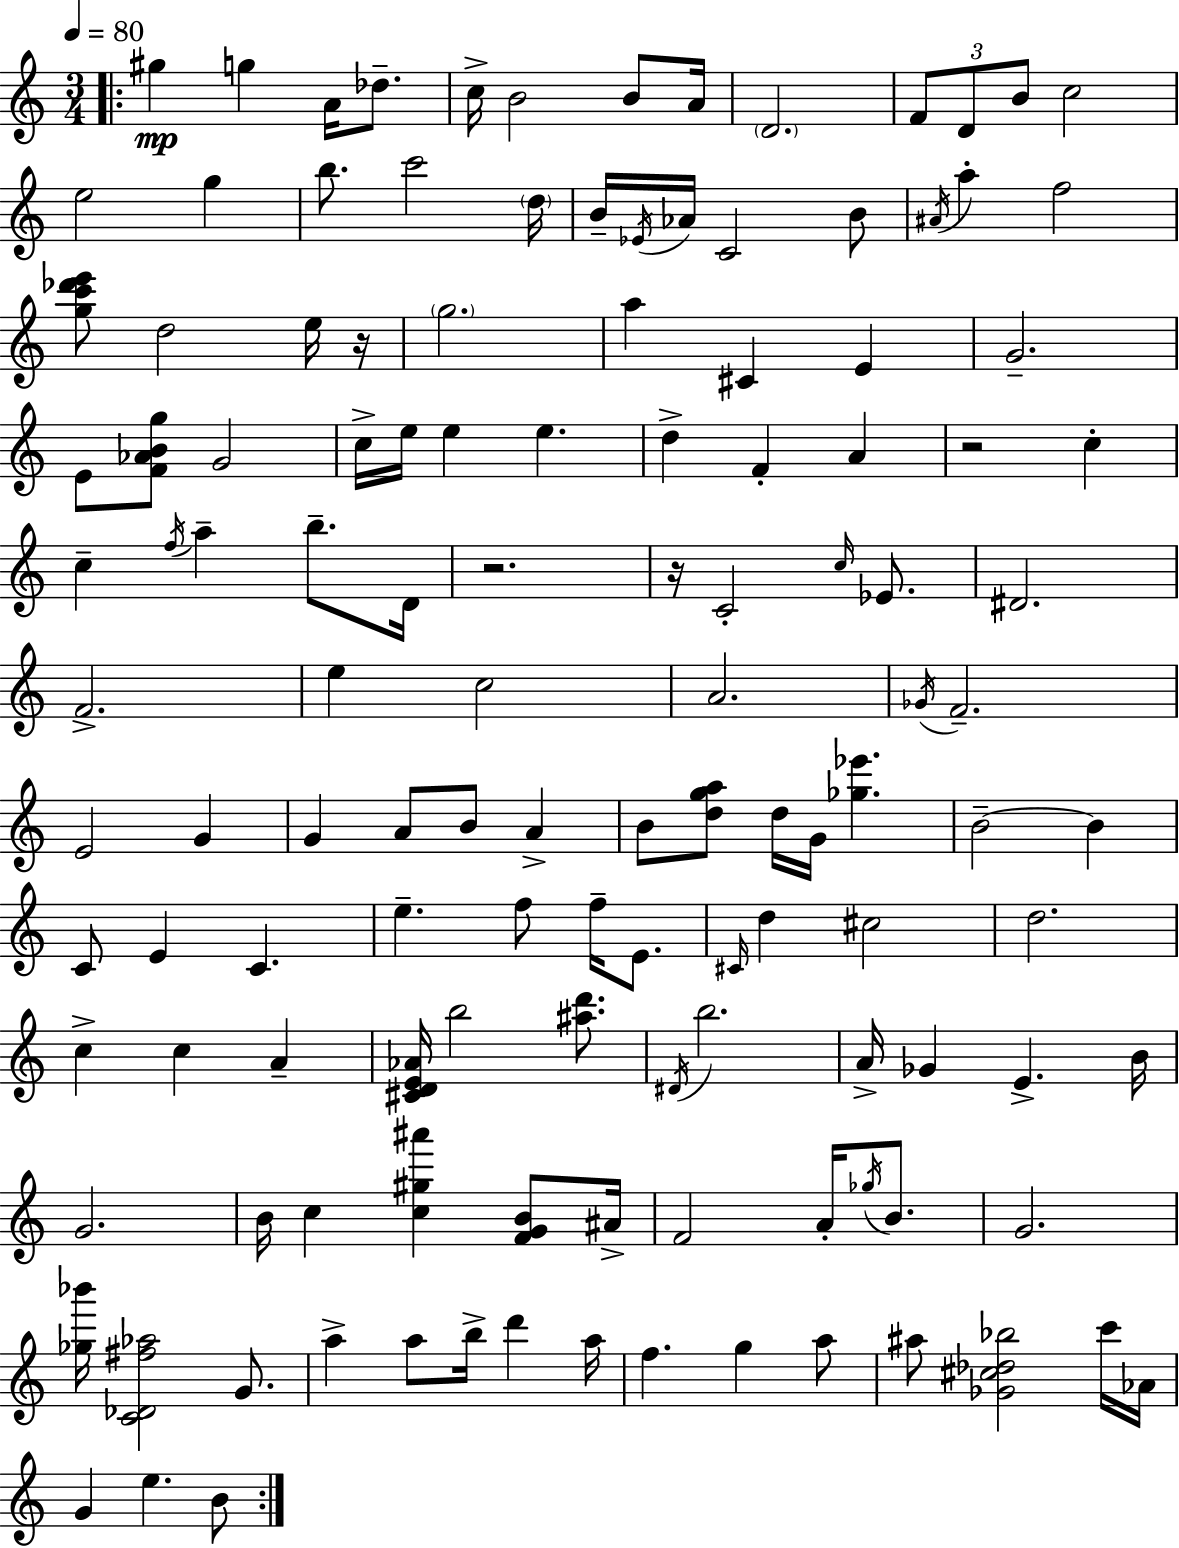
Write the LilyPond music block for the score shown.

{
  \clef treble
  \numericTimeSignature
  \time 3/4
  \key a \minor
  \tempo 4 = 80
  \repeat volta 2 { \bar ".|:" gis''4\mp g''4 a'16 des''8.-- | c''16-> b'2 b'8 a'16 | \parenthesize d'2. | \tuplet 3/2 { f'8 d'8 b'8 } c''2 | \break e''2 g''4 | b''8. c'''2 \parenthesize d''16 | b'16-- \acciaccatura { ees'16 } aes'16 c'2 b'8 | \acciaccatura { ais'16 } a''4-. f''2 | \break <g'' c''' des''' e'''>8 d''2 e''16 r16 | \parenthesize g''2. | a''4 cis'4 e'4 | g'2.-- | \break e'8 <f' aes' b' g''>8 g'2 | c''16-> e''16 e''4 e''4. | d''4-> f'4-. a'4 | r2 c''4-. | \break c''4-- \acciaccatura { f''16 } a''4-- b''8.-- d'16 | r2. | r16 c'2-. \grace { c''16 } ees'8. | dis'2. | \break f'2.-> | e''4 c''2 | a'2. | \acciaccatura { ges'16 } f'2.-- | \break e'2 g'4 | g'4 a'8 b'8 a'4-> | b'8 <d'' g'' a''>8 d''16 g'16 <ges'' ees'''>4. | b'2--~ b'4 | \break c'8 e'4 c'4. | e''4.-- f''8 f''16-- e'8. | \grace { cis'16 } d''4 cis''2 | d''2. | \break c''4-> c''4 a'4-- | <cis' d' e' aes'>16 b''2 <ais'' d'''>8. | \acciaccatura { dis'16 } b''2. | a'16-> ges'4 e'4.-> b'16 | \break g'2. | b'16 c''4 <c'' gis'' ais'''>4 <f' g' b'>8 ais'16-> | f'2 a'16-. \acciaccatura { ges''16 } b'8. | g'2. | \break <ges'' bes'''>16 <c' des' fis'' aes''>2 g'8. | a''4-> a''8 b''16-> d'''4 a''16 | f''4. g''4 a''8 | ais''8 <ges' cis'' des'' bes''>2 c'''16 aes'16 | \break g'4 e''4. b'8 | }
}